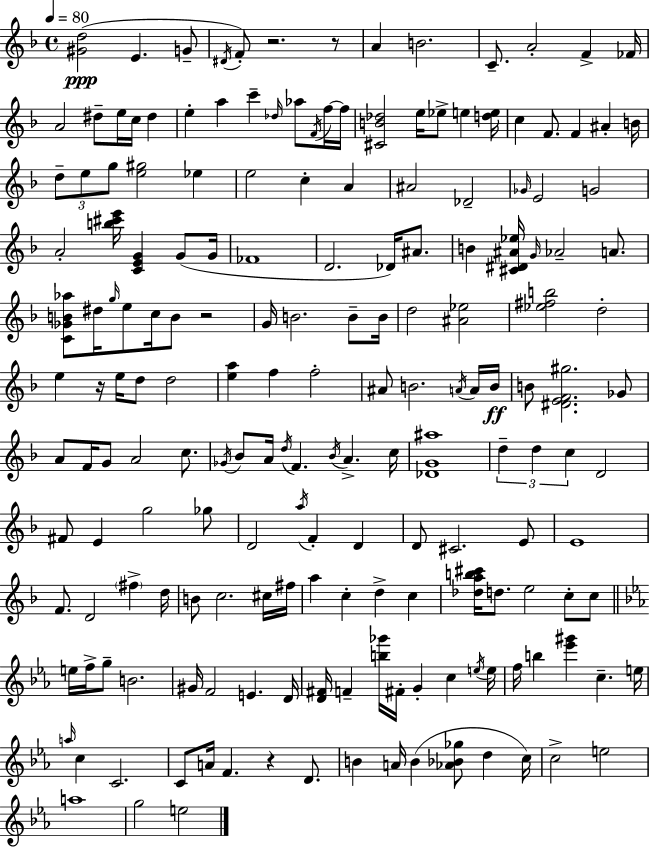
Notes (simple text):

[G#4,D5]/h E4/q. G4/e {D#4/s} F4/e R/h. R/e A4/q B4/h. C4/e. A4/h F4/q Fb4/s A4/h D#5/e E5/s C5/s D#5/q E5/q A5/q C6/q {Db5/s} Ab5/e {F4/s} F5/s F5/s [C#4,B4,Db5]/h E5/s Eb5/e E5/q [D5,E5]/s C5/q F4/e. F4/q A#4/q B4/s 3(D5/e E5/e G5/e) [E5,G#5]/h Eb5/q E5/h C5/q A4/q A#4/h Db4/h {Gb4/s} E4/h G4/h A4/h [B5,C#6,E6]/s [C4,E4,G4]/q G4/e G4/s Fb4/w D4/h. Db4/s A#4/e. B4/q [C#4,D#4,A#4,Eb5]/s {G4/s} Ab4/h A4/e. [C4,Gb4,B4,Ab5]/e D#5/s {G5/s} E5/e C5/s B4/e R/h G4/s B4/h. B4/e B4/s D5/h [A#4,Eb5]/h [Eb5,F#5,B5]/h D5/h E5/q R/s E5/s D5/e D5/h [E5,A5]/q F5/q F5/h A#4/e B4/h. {A4/s} A4/s B4/s B4/e [D#4,E4,F4,G#5]/h. Gb4/e A4/e F4/s G4/e A4/h C5/e. {Gb4/s} Bb4/e A4/s {D5/s} F4/q. {Bb4/s} A4/q. C5/s [Db4,G4,A#5]/w 3(D5/q D5/q C5/q) D4/h F#4/e E4/q G5/h Gb5/e D4/h {A5/s} F4/q D4/q D4/e C#4/h. E4/e E4/w F4/e. D4/h F#5/q D5/s B4/e C5/h. C#5/s F#5/s A5/q C5/q D5/q C5/q [Db5,A5,B5,C#6]/s D5/e. E5/h C5/e C5/e E5/s F5/s G5/e B4/h. G#4/s F4/h E4/q. D4/s [D4,F#4]/s F4/q [B5,Gb6]/s F#4/s G4/q C5/q {E5/s} E5/s F5/s B5/q [Eb6,G#6]/q C5/q. E5/s {A5/s} C5/q C4/h. C4/e A4/s F4/q. R/q D4/e. B4/q A4/s B4/q [Ab4,Bb4,Gb5]/e D5/q C5/s C5/h E5/h A5/w G5/h E5/h